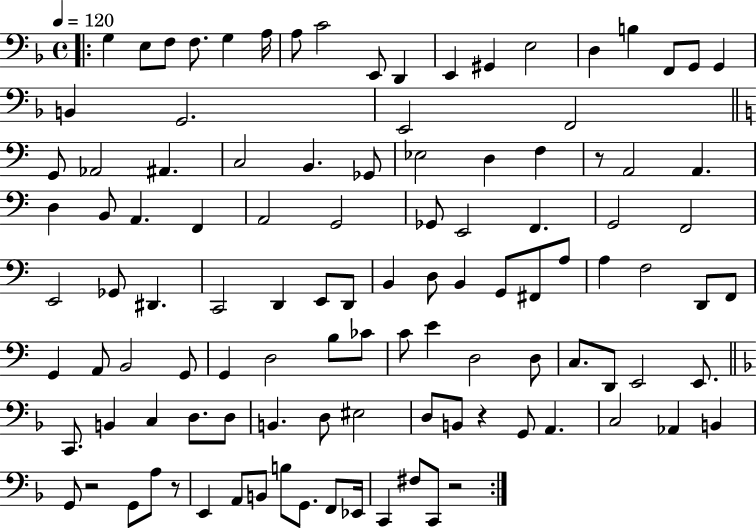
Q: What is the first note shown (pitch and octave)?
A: G3